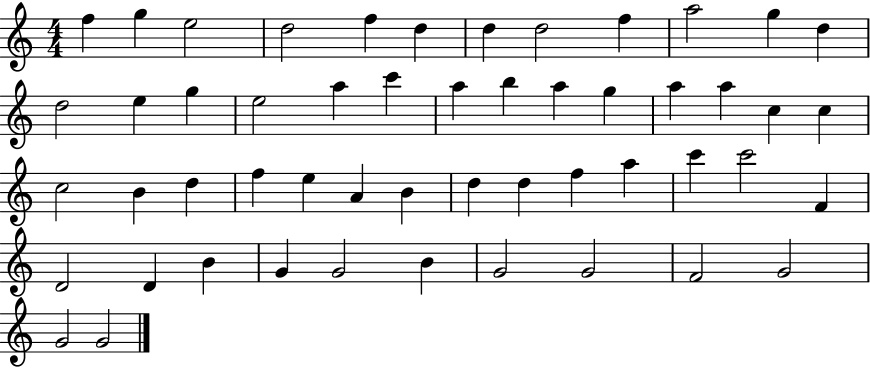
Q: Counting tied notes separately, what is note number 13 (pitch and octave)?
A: D5